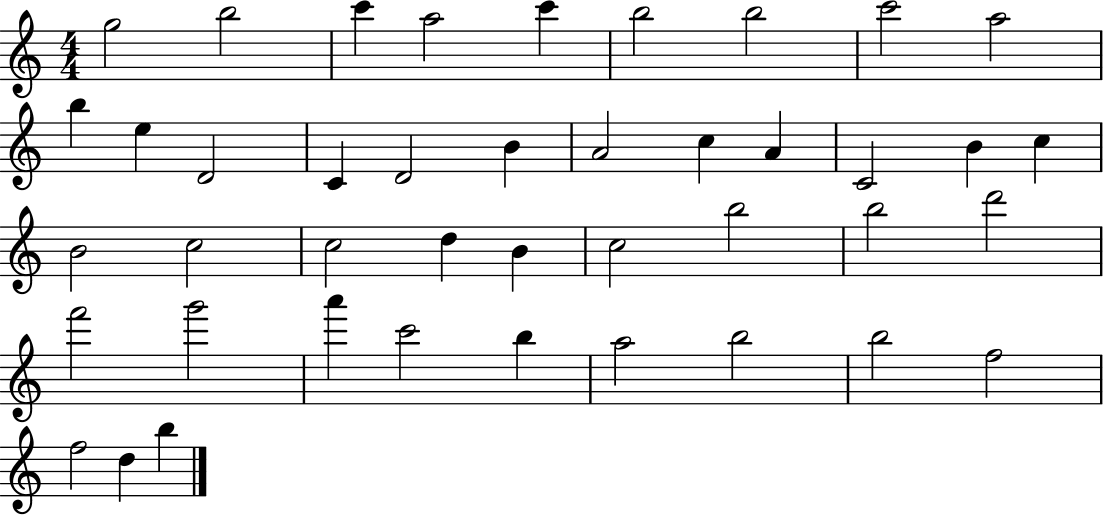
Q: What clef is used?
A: treble